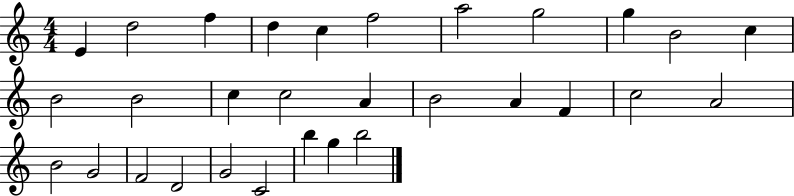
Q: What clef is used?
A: treble